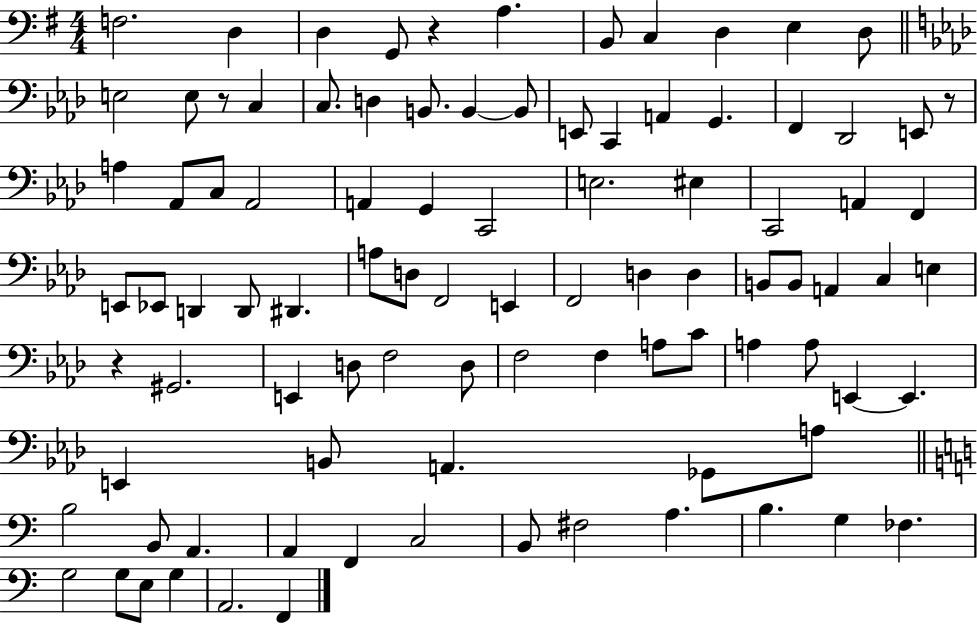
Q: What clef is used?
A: bass